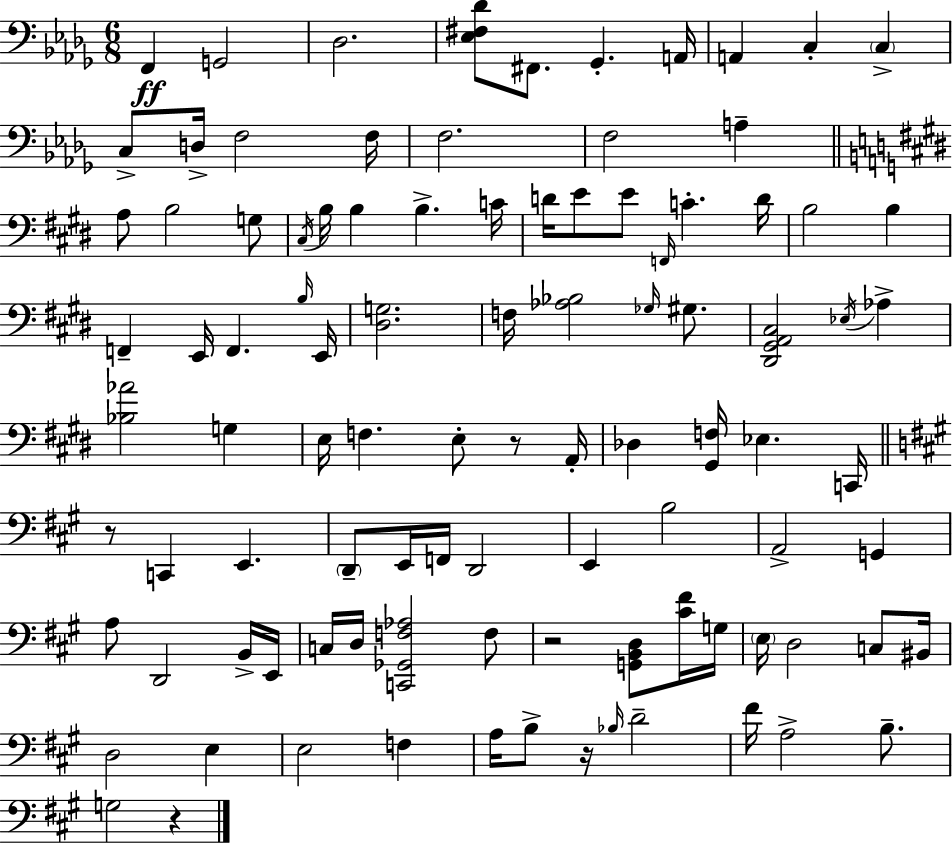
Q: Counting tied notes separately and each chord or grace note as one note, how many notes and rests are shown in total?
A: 98